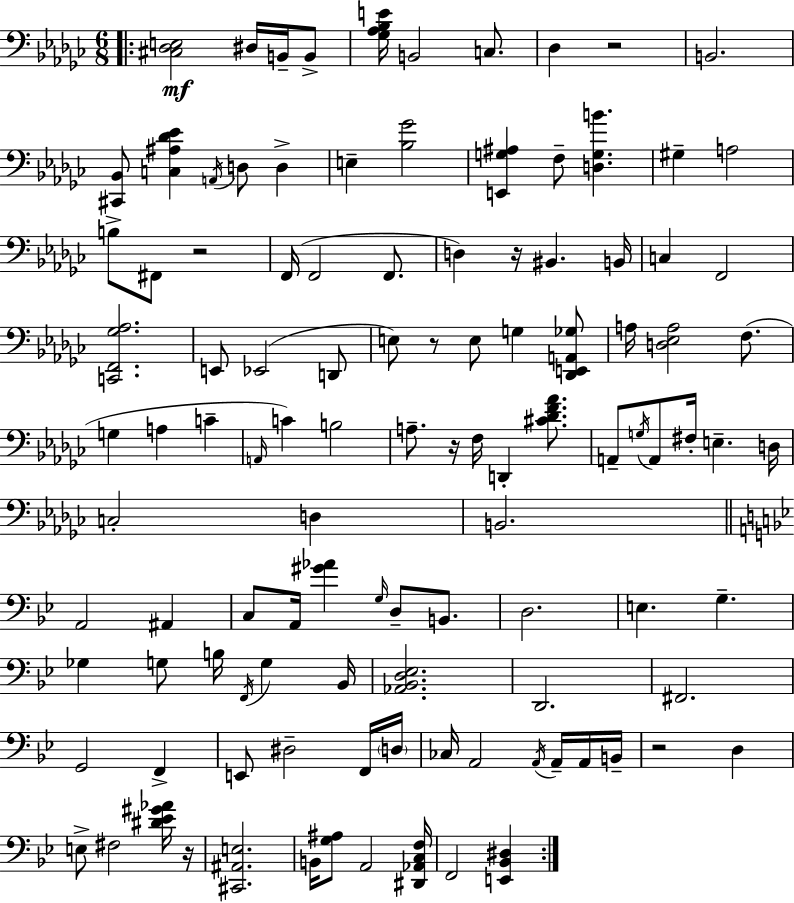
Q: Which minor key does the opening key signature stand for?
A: Eb minor